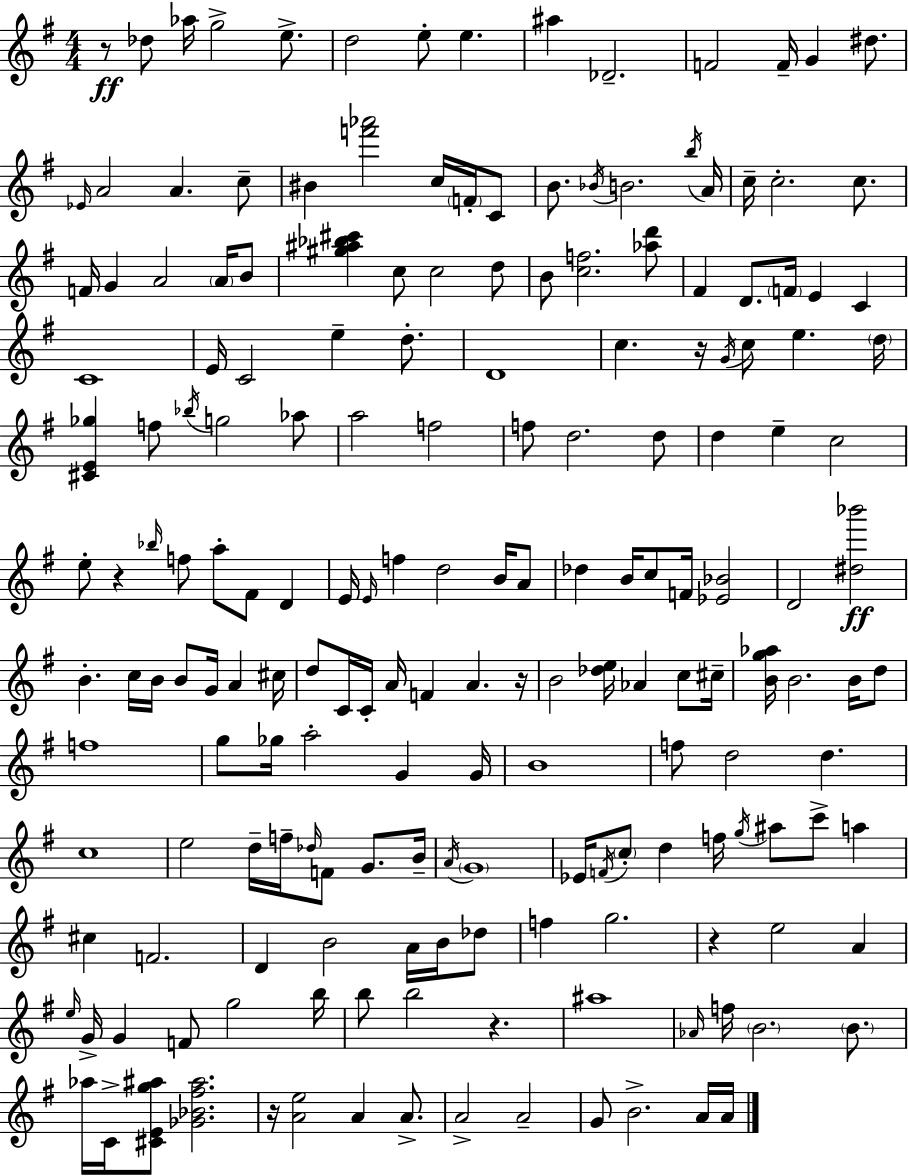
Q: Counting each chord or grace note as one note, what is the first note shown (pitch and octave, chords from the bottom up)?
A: Db5